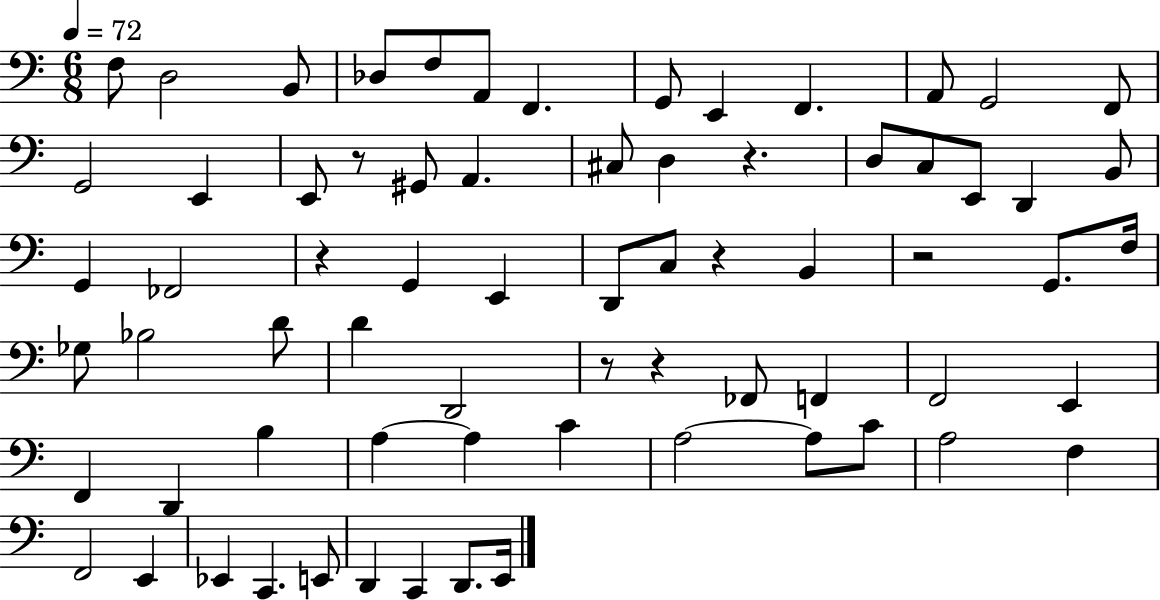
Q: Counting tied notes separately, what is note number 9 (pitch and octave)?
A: E2